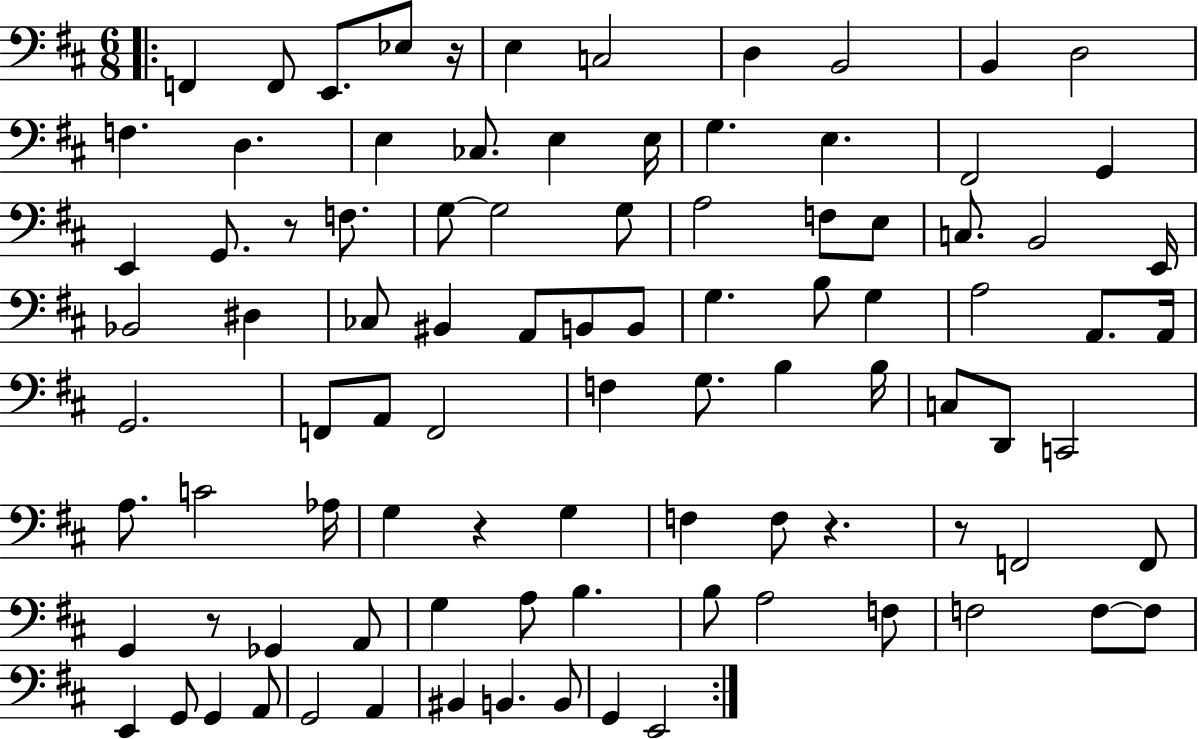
F2/q F2/e E2/e. Eb3/e R/s E3/q C3/h D3/q B2/h B2/q D3/h F3/q. D3/q. E3/q Cb3/e. E3/q E3/s G3/q. E3/q. F#2/h G2/q E2/q G2/e. R/e F3/e. G3/e G3/h G3/e A3/h F3/e E3/e C3/e. B2/h E2/s Bb2/h D#3/q Cb3/e B#2/q A2/e B2/e B2/e G3/q. B3/e G3/q A3/h A2/e. A2/s G2/h. F2/e A2/e F2/h F3/q G3/e. B3/q B3/s C3/e D2/e C2/h A3/e. C4/h Ab3/s G3/q R/q G3/q F3/q F3/e R/q. R/e F2/h F2/e G2/q R/e Gb2/q A2/e G3/q A3/e B3/q. B3/e A3/h F3/e F3/h F3/e F3/e E2/q G2/e G2/q A2/e G2/h A2/q B#2/q B2/q. B2/e G2/q E2/h